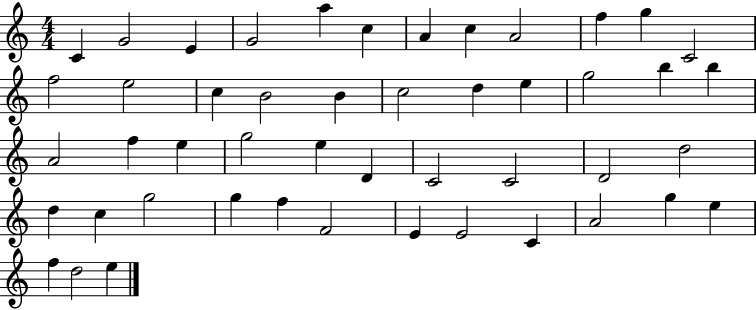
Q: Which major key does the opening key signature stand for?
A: C major